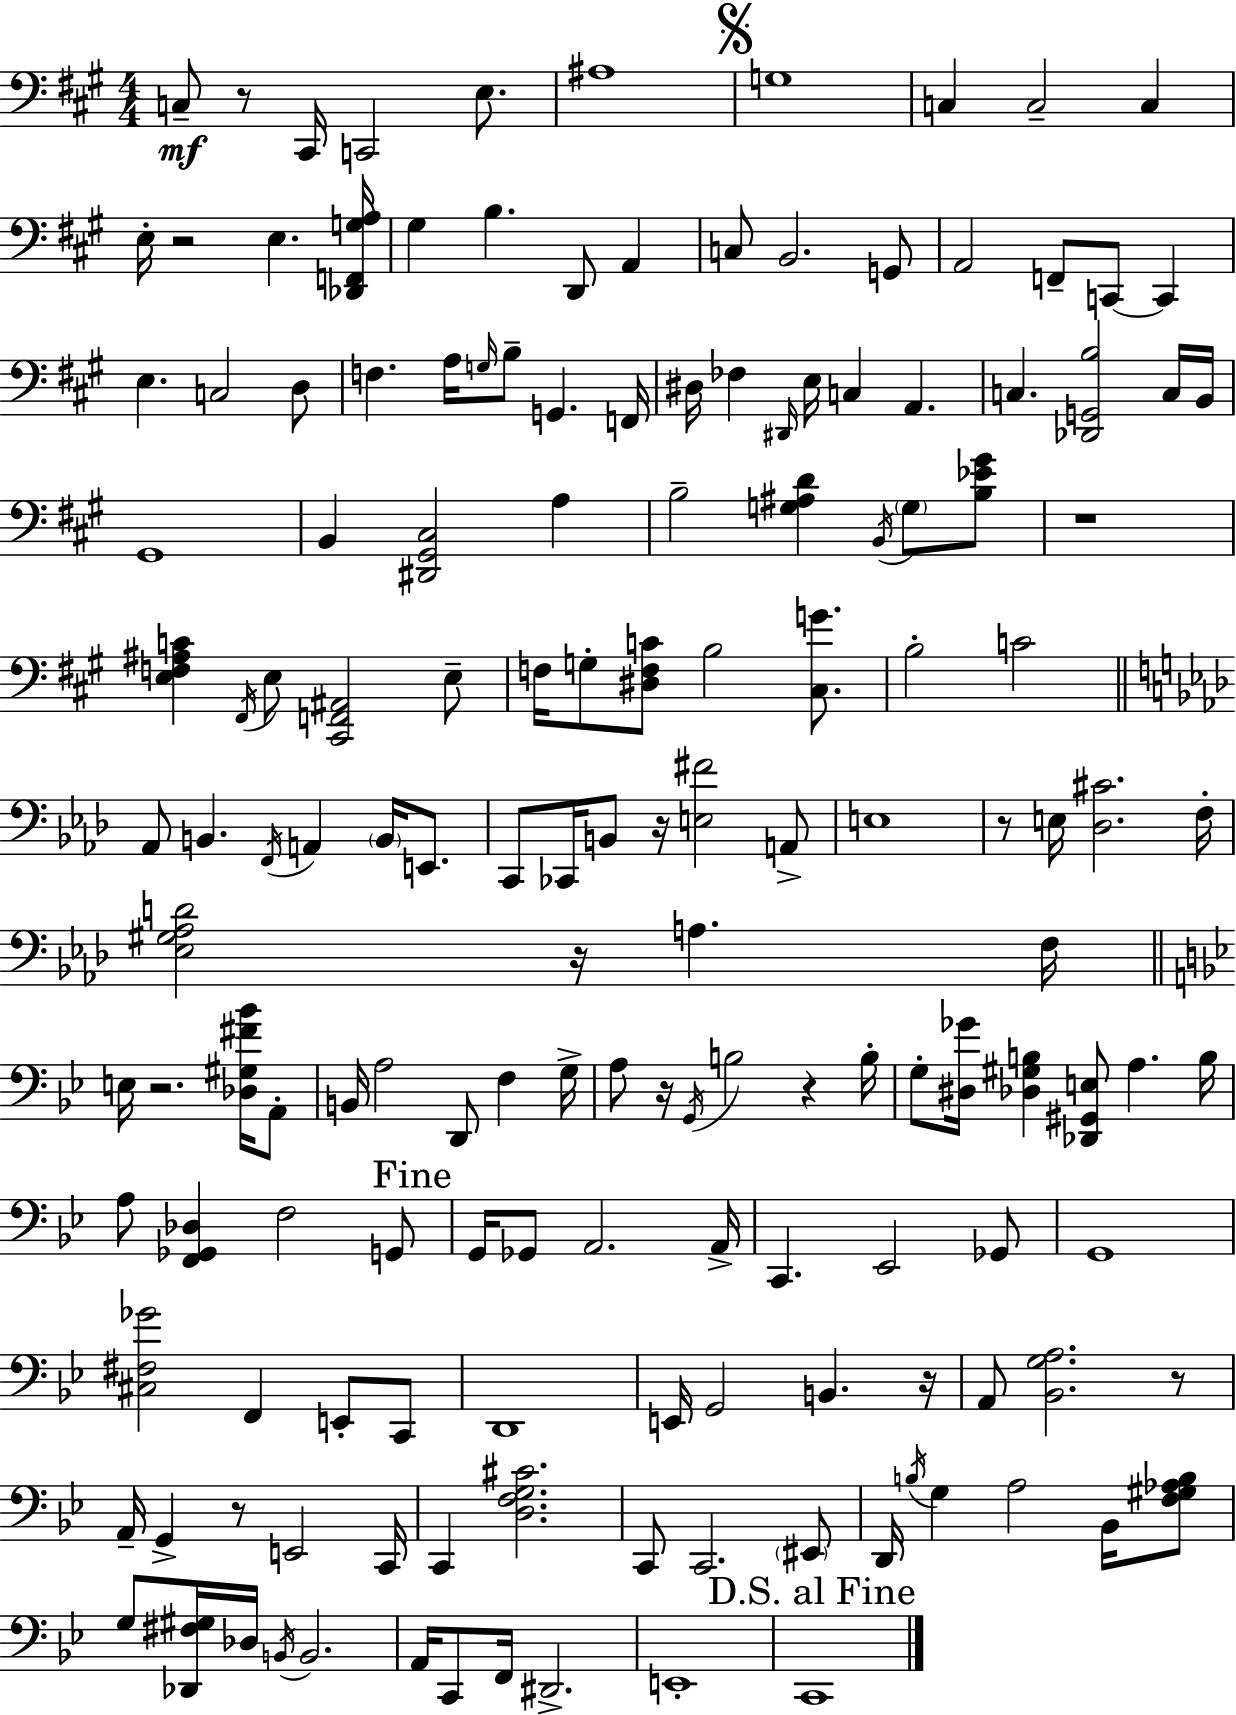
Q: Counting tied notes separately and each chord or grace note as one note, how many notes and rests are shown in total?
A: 159